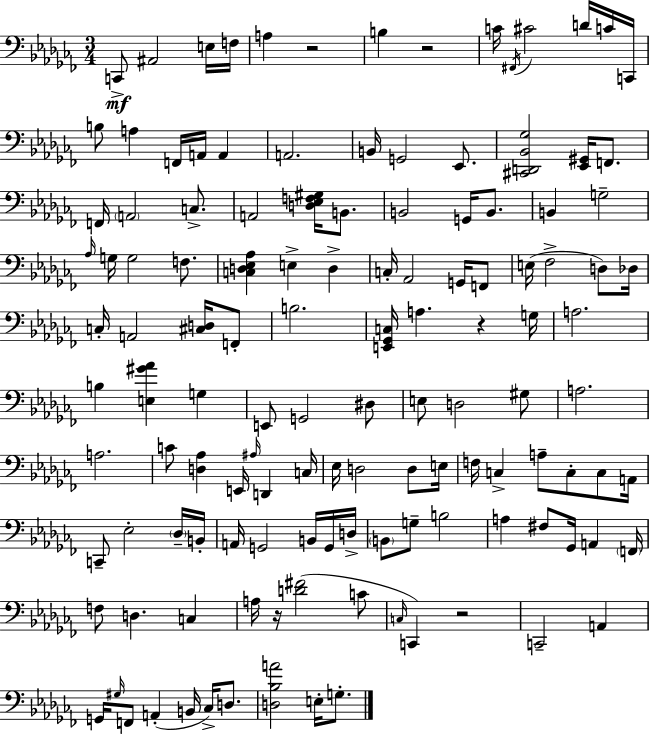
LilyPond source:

{
  \clef bass
  \numericTimeSignature
  \time 3/4
  \key aes \minor
  c,8->\mf ais,2 e16 f16 | a4 r2 | b4 r2 | c'16 \acciaccatura { fis,16 } cis'2 d'16 c'16 c,16 | \break b8 a4 f,16 a,16 a,4 | a,2. | b,16 g,2 ees,8. | <cis, d, bes, ges>2 <ees, gis,>16 f,8. | \break f,16 \parenthesize a,2 c8.-> | a,2 <d ees f gis>16 b,8. | b,2 g,16 b,8. | b,4 g2-- | \break \grace { aes16 } g16 g2 f8. | <c d ees aes>4 e4-> d4-> | c16-. aes,2 g,16 f,8 | e16( fes2-> d8) des16 | \break c16-. a,2 <cis d>16 f,8-. | b2. | <e, ges, c>16 a4. r4 g16 | a2. | \break b4 <e gis' aes'>4 g4 | e,8 g,2 dis8 | e8 d2 gis8 | a2. | \break a2. | c'8 <d aes>4 e,16 \grace { ais16 } d,4 c16 | ees16 d2 d8 e16 | f16 c4-> a8-- c8-. c8 a,16 | \break c,8-- ees2-. \parenthesize des16-- b,16-. | a,16 g,2 b,16 g,16 d16-> | \parenthesize b,8 g8-- b2 | a4 fis8 ges,16 a,4 \parenthesize f,16 | \break f8 d4. c4 | a16 r16 <d' fis'>2( c'8 | \grace { c16 } c,4) r2 | c,2-- a,4 | \break g,16 \grace { gis16 } f,8 a,4-.( b,16 ces16->) d8. | <d bes a'>2 e16-. g8.-. | \bar "|."
}